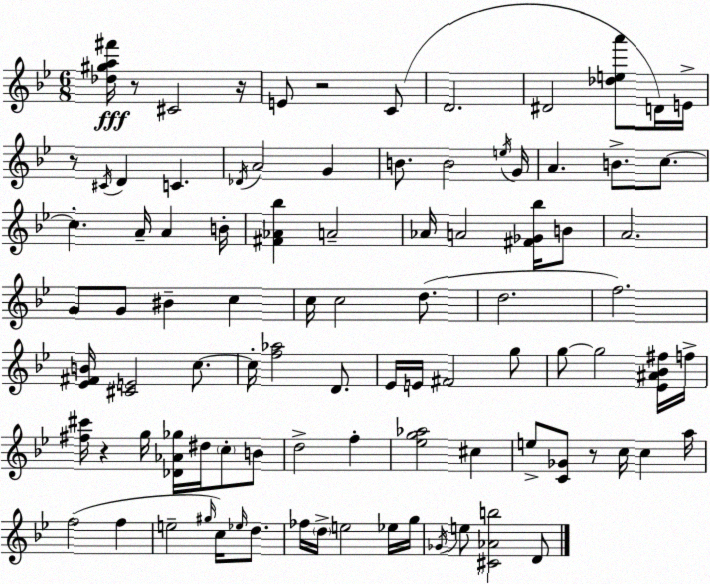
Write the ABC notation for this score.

X:1
T:
M:6/8
L:1/8
K:Gm
!fff![_d^ga^f']/2 z ^C4 z/2 | =E z4 (C | D6 | ^D4 [_d=ea'] =D/2) !accent!=E/2 |
z {/^C/2} D2 =C3 | {/_D/2} A4 G2 | =B3/2 =B4 {/=e/2} G/2 | A3 !accent!=B3/2 c3/2- |
.c3 !tenuto!A/2 A2 .=B/2 | [^F_Ab]2 !tenuto!=A4 | _A/2 =A4 [^F_Gb]/2 =B | A6 |
G G !tenuto!^B2 c2 | c/2 c4 (d3/2 | d6 | f6) |
[E^F=B]/2 [^C=E]4 =c3/2- | .c/2 [f_a]4 D3/2 | E/2 =E/2 ^F4 g | g- g4 [E^AB^f]/2 !accent!=f/2 |
[^f^c']/2 z2 g/2 [_D_A_g]/2 ^d/2 .=c =B | !accent!d4 .f2 | [eg_a]4 ^c2 | !accent!=e [C_G] z c/2 c2 a/2 |
(f4 f2 | !tenuto!=e4 {^g/2} c/2) {_e/2} d3/2 | _f/2 !accent!d/2 =e4 _e/2 g/2 | {/_G/2} =e [^C_A=b]4 D |]